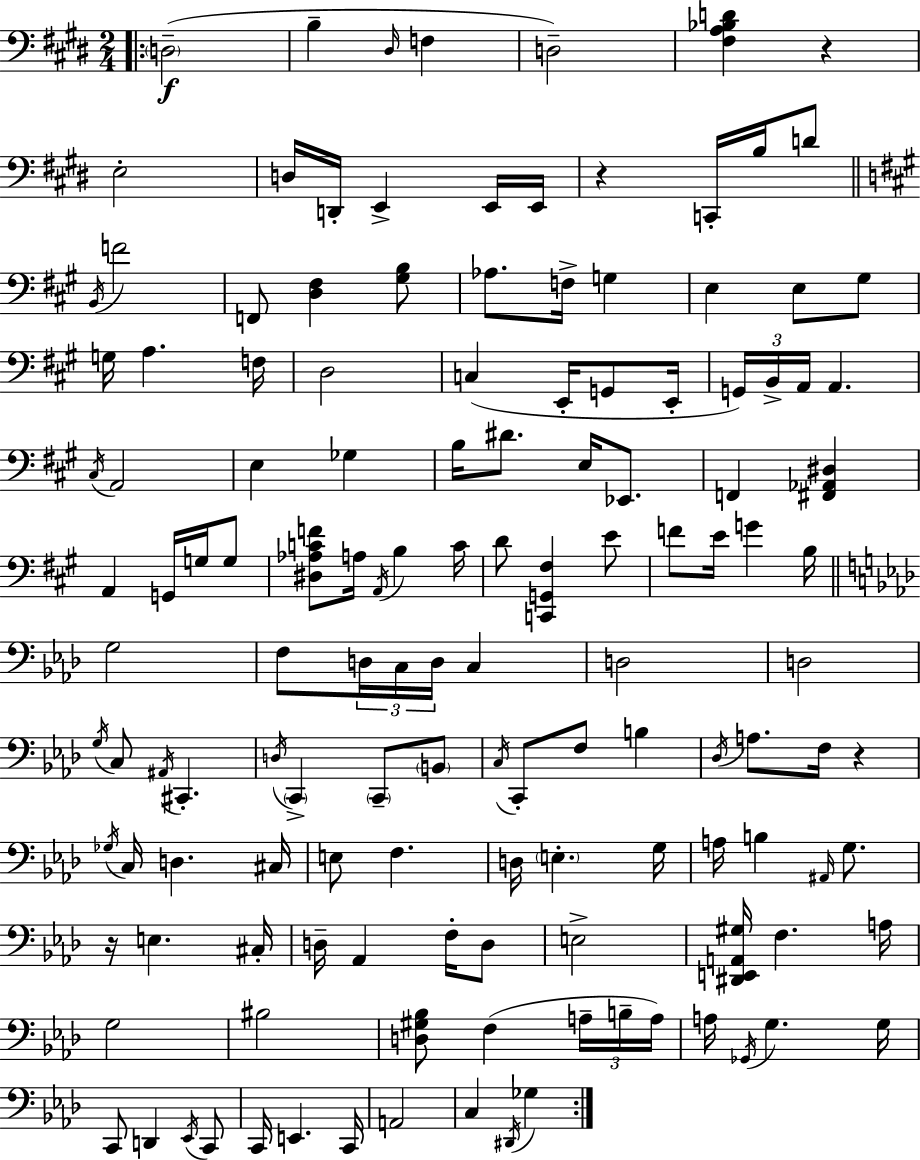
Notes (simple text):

D3/h B3/q {D#3/s} F3/q D3/h [F#3,A3,Bb3,D4]/q R/q E3/h D3/s D2/s E2/q E2/s E2/s R/q C2/s B3/s D4/e {B2/s} F4/h F2/e [D3,F#3]/q [G#3,B3]/e Ab3/e. F3/s G3/q E3/q E3/e G#3/e G3/s A3/q. F3/s D3/h C3/q E2/s G2/e E2/s 3(G2/s B2/s A2/s) A2/q. {C#3/s} A2/h E3/q Gb3/q B3/s D#4/e. E3/s Eb2/e. F2/q [F#2,Ab2,D#3]/q A2/q G2/s G3/s G3/e [D#3,Ab3,C4,F4]/e A3/s {A2/s} B3/q C4/s D4/e [C2,G2,F#3]/q E4/e F4/e E4/s G4/q B3/s G3/h F3/e 3(D3/s C3/s D3/s) C3/q D3/h D3/h {G3/s} C3/e {A#2/s} C#2/q. {D3/s} C2/q C2/e B2/e {C3/s} C2/e F3/e B3/q {Db3/s} A3/e. F3/s R/q {Gb3/s} C3/s D3/q. C#3/s E3/e F3/q. D3/s E3/q. G3/s A3/s B3/q {A#2/s} G3/e. R/s E3/q. C#3/s D3/s Ab2/q F3/s D3/e E3/h [D#2,E2,A2,G#3]/s F3/q. A3/s G3/h B#3/h [D3,G#3,Bb3]/e F3/q 3(A3/s B3/s A3/s) A3/s {Gb2/s} G3/q. G3/s C2/e D2/q {Eb2/s} C2/e C2/s E2/q. C2/s A2/h C3/q {D#2/s} Gb3/q